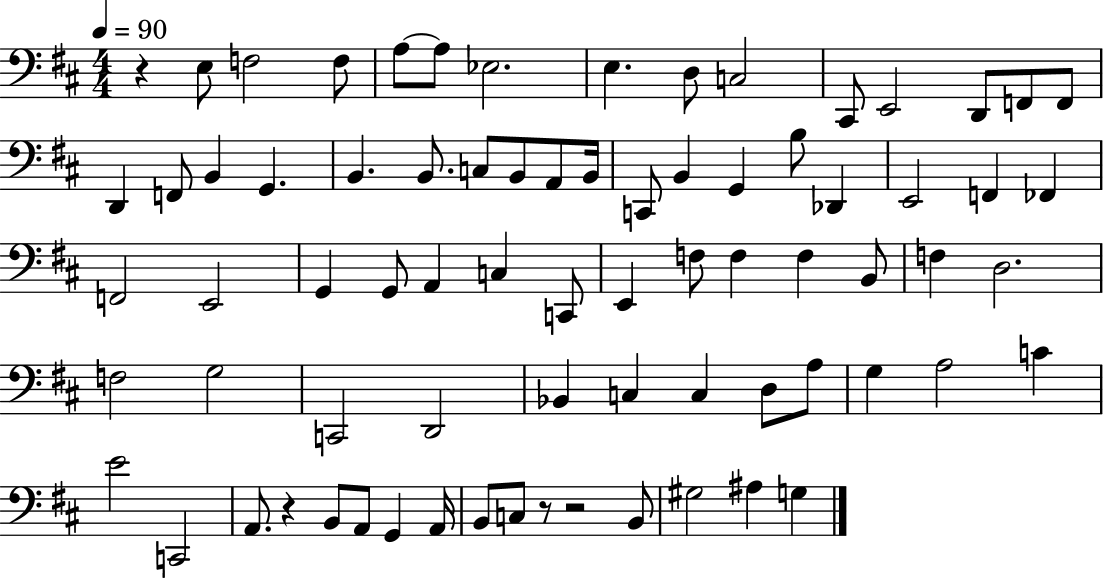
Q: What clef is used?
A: bass